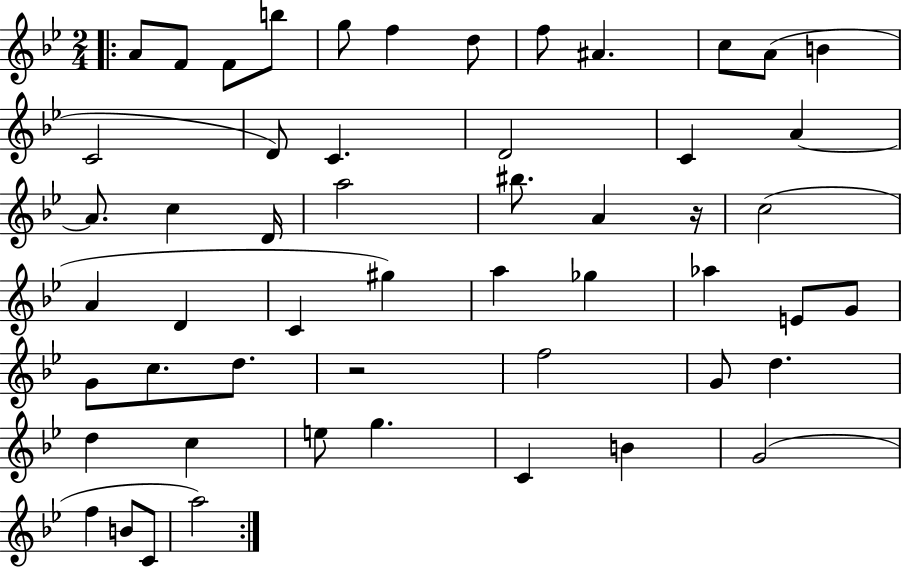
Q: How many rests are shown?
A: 2